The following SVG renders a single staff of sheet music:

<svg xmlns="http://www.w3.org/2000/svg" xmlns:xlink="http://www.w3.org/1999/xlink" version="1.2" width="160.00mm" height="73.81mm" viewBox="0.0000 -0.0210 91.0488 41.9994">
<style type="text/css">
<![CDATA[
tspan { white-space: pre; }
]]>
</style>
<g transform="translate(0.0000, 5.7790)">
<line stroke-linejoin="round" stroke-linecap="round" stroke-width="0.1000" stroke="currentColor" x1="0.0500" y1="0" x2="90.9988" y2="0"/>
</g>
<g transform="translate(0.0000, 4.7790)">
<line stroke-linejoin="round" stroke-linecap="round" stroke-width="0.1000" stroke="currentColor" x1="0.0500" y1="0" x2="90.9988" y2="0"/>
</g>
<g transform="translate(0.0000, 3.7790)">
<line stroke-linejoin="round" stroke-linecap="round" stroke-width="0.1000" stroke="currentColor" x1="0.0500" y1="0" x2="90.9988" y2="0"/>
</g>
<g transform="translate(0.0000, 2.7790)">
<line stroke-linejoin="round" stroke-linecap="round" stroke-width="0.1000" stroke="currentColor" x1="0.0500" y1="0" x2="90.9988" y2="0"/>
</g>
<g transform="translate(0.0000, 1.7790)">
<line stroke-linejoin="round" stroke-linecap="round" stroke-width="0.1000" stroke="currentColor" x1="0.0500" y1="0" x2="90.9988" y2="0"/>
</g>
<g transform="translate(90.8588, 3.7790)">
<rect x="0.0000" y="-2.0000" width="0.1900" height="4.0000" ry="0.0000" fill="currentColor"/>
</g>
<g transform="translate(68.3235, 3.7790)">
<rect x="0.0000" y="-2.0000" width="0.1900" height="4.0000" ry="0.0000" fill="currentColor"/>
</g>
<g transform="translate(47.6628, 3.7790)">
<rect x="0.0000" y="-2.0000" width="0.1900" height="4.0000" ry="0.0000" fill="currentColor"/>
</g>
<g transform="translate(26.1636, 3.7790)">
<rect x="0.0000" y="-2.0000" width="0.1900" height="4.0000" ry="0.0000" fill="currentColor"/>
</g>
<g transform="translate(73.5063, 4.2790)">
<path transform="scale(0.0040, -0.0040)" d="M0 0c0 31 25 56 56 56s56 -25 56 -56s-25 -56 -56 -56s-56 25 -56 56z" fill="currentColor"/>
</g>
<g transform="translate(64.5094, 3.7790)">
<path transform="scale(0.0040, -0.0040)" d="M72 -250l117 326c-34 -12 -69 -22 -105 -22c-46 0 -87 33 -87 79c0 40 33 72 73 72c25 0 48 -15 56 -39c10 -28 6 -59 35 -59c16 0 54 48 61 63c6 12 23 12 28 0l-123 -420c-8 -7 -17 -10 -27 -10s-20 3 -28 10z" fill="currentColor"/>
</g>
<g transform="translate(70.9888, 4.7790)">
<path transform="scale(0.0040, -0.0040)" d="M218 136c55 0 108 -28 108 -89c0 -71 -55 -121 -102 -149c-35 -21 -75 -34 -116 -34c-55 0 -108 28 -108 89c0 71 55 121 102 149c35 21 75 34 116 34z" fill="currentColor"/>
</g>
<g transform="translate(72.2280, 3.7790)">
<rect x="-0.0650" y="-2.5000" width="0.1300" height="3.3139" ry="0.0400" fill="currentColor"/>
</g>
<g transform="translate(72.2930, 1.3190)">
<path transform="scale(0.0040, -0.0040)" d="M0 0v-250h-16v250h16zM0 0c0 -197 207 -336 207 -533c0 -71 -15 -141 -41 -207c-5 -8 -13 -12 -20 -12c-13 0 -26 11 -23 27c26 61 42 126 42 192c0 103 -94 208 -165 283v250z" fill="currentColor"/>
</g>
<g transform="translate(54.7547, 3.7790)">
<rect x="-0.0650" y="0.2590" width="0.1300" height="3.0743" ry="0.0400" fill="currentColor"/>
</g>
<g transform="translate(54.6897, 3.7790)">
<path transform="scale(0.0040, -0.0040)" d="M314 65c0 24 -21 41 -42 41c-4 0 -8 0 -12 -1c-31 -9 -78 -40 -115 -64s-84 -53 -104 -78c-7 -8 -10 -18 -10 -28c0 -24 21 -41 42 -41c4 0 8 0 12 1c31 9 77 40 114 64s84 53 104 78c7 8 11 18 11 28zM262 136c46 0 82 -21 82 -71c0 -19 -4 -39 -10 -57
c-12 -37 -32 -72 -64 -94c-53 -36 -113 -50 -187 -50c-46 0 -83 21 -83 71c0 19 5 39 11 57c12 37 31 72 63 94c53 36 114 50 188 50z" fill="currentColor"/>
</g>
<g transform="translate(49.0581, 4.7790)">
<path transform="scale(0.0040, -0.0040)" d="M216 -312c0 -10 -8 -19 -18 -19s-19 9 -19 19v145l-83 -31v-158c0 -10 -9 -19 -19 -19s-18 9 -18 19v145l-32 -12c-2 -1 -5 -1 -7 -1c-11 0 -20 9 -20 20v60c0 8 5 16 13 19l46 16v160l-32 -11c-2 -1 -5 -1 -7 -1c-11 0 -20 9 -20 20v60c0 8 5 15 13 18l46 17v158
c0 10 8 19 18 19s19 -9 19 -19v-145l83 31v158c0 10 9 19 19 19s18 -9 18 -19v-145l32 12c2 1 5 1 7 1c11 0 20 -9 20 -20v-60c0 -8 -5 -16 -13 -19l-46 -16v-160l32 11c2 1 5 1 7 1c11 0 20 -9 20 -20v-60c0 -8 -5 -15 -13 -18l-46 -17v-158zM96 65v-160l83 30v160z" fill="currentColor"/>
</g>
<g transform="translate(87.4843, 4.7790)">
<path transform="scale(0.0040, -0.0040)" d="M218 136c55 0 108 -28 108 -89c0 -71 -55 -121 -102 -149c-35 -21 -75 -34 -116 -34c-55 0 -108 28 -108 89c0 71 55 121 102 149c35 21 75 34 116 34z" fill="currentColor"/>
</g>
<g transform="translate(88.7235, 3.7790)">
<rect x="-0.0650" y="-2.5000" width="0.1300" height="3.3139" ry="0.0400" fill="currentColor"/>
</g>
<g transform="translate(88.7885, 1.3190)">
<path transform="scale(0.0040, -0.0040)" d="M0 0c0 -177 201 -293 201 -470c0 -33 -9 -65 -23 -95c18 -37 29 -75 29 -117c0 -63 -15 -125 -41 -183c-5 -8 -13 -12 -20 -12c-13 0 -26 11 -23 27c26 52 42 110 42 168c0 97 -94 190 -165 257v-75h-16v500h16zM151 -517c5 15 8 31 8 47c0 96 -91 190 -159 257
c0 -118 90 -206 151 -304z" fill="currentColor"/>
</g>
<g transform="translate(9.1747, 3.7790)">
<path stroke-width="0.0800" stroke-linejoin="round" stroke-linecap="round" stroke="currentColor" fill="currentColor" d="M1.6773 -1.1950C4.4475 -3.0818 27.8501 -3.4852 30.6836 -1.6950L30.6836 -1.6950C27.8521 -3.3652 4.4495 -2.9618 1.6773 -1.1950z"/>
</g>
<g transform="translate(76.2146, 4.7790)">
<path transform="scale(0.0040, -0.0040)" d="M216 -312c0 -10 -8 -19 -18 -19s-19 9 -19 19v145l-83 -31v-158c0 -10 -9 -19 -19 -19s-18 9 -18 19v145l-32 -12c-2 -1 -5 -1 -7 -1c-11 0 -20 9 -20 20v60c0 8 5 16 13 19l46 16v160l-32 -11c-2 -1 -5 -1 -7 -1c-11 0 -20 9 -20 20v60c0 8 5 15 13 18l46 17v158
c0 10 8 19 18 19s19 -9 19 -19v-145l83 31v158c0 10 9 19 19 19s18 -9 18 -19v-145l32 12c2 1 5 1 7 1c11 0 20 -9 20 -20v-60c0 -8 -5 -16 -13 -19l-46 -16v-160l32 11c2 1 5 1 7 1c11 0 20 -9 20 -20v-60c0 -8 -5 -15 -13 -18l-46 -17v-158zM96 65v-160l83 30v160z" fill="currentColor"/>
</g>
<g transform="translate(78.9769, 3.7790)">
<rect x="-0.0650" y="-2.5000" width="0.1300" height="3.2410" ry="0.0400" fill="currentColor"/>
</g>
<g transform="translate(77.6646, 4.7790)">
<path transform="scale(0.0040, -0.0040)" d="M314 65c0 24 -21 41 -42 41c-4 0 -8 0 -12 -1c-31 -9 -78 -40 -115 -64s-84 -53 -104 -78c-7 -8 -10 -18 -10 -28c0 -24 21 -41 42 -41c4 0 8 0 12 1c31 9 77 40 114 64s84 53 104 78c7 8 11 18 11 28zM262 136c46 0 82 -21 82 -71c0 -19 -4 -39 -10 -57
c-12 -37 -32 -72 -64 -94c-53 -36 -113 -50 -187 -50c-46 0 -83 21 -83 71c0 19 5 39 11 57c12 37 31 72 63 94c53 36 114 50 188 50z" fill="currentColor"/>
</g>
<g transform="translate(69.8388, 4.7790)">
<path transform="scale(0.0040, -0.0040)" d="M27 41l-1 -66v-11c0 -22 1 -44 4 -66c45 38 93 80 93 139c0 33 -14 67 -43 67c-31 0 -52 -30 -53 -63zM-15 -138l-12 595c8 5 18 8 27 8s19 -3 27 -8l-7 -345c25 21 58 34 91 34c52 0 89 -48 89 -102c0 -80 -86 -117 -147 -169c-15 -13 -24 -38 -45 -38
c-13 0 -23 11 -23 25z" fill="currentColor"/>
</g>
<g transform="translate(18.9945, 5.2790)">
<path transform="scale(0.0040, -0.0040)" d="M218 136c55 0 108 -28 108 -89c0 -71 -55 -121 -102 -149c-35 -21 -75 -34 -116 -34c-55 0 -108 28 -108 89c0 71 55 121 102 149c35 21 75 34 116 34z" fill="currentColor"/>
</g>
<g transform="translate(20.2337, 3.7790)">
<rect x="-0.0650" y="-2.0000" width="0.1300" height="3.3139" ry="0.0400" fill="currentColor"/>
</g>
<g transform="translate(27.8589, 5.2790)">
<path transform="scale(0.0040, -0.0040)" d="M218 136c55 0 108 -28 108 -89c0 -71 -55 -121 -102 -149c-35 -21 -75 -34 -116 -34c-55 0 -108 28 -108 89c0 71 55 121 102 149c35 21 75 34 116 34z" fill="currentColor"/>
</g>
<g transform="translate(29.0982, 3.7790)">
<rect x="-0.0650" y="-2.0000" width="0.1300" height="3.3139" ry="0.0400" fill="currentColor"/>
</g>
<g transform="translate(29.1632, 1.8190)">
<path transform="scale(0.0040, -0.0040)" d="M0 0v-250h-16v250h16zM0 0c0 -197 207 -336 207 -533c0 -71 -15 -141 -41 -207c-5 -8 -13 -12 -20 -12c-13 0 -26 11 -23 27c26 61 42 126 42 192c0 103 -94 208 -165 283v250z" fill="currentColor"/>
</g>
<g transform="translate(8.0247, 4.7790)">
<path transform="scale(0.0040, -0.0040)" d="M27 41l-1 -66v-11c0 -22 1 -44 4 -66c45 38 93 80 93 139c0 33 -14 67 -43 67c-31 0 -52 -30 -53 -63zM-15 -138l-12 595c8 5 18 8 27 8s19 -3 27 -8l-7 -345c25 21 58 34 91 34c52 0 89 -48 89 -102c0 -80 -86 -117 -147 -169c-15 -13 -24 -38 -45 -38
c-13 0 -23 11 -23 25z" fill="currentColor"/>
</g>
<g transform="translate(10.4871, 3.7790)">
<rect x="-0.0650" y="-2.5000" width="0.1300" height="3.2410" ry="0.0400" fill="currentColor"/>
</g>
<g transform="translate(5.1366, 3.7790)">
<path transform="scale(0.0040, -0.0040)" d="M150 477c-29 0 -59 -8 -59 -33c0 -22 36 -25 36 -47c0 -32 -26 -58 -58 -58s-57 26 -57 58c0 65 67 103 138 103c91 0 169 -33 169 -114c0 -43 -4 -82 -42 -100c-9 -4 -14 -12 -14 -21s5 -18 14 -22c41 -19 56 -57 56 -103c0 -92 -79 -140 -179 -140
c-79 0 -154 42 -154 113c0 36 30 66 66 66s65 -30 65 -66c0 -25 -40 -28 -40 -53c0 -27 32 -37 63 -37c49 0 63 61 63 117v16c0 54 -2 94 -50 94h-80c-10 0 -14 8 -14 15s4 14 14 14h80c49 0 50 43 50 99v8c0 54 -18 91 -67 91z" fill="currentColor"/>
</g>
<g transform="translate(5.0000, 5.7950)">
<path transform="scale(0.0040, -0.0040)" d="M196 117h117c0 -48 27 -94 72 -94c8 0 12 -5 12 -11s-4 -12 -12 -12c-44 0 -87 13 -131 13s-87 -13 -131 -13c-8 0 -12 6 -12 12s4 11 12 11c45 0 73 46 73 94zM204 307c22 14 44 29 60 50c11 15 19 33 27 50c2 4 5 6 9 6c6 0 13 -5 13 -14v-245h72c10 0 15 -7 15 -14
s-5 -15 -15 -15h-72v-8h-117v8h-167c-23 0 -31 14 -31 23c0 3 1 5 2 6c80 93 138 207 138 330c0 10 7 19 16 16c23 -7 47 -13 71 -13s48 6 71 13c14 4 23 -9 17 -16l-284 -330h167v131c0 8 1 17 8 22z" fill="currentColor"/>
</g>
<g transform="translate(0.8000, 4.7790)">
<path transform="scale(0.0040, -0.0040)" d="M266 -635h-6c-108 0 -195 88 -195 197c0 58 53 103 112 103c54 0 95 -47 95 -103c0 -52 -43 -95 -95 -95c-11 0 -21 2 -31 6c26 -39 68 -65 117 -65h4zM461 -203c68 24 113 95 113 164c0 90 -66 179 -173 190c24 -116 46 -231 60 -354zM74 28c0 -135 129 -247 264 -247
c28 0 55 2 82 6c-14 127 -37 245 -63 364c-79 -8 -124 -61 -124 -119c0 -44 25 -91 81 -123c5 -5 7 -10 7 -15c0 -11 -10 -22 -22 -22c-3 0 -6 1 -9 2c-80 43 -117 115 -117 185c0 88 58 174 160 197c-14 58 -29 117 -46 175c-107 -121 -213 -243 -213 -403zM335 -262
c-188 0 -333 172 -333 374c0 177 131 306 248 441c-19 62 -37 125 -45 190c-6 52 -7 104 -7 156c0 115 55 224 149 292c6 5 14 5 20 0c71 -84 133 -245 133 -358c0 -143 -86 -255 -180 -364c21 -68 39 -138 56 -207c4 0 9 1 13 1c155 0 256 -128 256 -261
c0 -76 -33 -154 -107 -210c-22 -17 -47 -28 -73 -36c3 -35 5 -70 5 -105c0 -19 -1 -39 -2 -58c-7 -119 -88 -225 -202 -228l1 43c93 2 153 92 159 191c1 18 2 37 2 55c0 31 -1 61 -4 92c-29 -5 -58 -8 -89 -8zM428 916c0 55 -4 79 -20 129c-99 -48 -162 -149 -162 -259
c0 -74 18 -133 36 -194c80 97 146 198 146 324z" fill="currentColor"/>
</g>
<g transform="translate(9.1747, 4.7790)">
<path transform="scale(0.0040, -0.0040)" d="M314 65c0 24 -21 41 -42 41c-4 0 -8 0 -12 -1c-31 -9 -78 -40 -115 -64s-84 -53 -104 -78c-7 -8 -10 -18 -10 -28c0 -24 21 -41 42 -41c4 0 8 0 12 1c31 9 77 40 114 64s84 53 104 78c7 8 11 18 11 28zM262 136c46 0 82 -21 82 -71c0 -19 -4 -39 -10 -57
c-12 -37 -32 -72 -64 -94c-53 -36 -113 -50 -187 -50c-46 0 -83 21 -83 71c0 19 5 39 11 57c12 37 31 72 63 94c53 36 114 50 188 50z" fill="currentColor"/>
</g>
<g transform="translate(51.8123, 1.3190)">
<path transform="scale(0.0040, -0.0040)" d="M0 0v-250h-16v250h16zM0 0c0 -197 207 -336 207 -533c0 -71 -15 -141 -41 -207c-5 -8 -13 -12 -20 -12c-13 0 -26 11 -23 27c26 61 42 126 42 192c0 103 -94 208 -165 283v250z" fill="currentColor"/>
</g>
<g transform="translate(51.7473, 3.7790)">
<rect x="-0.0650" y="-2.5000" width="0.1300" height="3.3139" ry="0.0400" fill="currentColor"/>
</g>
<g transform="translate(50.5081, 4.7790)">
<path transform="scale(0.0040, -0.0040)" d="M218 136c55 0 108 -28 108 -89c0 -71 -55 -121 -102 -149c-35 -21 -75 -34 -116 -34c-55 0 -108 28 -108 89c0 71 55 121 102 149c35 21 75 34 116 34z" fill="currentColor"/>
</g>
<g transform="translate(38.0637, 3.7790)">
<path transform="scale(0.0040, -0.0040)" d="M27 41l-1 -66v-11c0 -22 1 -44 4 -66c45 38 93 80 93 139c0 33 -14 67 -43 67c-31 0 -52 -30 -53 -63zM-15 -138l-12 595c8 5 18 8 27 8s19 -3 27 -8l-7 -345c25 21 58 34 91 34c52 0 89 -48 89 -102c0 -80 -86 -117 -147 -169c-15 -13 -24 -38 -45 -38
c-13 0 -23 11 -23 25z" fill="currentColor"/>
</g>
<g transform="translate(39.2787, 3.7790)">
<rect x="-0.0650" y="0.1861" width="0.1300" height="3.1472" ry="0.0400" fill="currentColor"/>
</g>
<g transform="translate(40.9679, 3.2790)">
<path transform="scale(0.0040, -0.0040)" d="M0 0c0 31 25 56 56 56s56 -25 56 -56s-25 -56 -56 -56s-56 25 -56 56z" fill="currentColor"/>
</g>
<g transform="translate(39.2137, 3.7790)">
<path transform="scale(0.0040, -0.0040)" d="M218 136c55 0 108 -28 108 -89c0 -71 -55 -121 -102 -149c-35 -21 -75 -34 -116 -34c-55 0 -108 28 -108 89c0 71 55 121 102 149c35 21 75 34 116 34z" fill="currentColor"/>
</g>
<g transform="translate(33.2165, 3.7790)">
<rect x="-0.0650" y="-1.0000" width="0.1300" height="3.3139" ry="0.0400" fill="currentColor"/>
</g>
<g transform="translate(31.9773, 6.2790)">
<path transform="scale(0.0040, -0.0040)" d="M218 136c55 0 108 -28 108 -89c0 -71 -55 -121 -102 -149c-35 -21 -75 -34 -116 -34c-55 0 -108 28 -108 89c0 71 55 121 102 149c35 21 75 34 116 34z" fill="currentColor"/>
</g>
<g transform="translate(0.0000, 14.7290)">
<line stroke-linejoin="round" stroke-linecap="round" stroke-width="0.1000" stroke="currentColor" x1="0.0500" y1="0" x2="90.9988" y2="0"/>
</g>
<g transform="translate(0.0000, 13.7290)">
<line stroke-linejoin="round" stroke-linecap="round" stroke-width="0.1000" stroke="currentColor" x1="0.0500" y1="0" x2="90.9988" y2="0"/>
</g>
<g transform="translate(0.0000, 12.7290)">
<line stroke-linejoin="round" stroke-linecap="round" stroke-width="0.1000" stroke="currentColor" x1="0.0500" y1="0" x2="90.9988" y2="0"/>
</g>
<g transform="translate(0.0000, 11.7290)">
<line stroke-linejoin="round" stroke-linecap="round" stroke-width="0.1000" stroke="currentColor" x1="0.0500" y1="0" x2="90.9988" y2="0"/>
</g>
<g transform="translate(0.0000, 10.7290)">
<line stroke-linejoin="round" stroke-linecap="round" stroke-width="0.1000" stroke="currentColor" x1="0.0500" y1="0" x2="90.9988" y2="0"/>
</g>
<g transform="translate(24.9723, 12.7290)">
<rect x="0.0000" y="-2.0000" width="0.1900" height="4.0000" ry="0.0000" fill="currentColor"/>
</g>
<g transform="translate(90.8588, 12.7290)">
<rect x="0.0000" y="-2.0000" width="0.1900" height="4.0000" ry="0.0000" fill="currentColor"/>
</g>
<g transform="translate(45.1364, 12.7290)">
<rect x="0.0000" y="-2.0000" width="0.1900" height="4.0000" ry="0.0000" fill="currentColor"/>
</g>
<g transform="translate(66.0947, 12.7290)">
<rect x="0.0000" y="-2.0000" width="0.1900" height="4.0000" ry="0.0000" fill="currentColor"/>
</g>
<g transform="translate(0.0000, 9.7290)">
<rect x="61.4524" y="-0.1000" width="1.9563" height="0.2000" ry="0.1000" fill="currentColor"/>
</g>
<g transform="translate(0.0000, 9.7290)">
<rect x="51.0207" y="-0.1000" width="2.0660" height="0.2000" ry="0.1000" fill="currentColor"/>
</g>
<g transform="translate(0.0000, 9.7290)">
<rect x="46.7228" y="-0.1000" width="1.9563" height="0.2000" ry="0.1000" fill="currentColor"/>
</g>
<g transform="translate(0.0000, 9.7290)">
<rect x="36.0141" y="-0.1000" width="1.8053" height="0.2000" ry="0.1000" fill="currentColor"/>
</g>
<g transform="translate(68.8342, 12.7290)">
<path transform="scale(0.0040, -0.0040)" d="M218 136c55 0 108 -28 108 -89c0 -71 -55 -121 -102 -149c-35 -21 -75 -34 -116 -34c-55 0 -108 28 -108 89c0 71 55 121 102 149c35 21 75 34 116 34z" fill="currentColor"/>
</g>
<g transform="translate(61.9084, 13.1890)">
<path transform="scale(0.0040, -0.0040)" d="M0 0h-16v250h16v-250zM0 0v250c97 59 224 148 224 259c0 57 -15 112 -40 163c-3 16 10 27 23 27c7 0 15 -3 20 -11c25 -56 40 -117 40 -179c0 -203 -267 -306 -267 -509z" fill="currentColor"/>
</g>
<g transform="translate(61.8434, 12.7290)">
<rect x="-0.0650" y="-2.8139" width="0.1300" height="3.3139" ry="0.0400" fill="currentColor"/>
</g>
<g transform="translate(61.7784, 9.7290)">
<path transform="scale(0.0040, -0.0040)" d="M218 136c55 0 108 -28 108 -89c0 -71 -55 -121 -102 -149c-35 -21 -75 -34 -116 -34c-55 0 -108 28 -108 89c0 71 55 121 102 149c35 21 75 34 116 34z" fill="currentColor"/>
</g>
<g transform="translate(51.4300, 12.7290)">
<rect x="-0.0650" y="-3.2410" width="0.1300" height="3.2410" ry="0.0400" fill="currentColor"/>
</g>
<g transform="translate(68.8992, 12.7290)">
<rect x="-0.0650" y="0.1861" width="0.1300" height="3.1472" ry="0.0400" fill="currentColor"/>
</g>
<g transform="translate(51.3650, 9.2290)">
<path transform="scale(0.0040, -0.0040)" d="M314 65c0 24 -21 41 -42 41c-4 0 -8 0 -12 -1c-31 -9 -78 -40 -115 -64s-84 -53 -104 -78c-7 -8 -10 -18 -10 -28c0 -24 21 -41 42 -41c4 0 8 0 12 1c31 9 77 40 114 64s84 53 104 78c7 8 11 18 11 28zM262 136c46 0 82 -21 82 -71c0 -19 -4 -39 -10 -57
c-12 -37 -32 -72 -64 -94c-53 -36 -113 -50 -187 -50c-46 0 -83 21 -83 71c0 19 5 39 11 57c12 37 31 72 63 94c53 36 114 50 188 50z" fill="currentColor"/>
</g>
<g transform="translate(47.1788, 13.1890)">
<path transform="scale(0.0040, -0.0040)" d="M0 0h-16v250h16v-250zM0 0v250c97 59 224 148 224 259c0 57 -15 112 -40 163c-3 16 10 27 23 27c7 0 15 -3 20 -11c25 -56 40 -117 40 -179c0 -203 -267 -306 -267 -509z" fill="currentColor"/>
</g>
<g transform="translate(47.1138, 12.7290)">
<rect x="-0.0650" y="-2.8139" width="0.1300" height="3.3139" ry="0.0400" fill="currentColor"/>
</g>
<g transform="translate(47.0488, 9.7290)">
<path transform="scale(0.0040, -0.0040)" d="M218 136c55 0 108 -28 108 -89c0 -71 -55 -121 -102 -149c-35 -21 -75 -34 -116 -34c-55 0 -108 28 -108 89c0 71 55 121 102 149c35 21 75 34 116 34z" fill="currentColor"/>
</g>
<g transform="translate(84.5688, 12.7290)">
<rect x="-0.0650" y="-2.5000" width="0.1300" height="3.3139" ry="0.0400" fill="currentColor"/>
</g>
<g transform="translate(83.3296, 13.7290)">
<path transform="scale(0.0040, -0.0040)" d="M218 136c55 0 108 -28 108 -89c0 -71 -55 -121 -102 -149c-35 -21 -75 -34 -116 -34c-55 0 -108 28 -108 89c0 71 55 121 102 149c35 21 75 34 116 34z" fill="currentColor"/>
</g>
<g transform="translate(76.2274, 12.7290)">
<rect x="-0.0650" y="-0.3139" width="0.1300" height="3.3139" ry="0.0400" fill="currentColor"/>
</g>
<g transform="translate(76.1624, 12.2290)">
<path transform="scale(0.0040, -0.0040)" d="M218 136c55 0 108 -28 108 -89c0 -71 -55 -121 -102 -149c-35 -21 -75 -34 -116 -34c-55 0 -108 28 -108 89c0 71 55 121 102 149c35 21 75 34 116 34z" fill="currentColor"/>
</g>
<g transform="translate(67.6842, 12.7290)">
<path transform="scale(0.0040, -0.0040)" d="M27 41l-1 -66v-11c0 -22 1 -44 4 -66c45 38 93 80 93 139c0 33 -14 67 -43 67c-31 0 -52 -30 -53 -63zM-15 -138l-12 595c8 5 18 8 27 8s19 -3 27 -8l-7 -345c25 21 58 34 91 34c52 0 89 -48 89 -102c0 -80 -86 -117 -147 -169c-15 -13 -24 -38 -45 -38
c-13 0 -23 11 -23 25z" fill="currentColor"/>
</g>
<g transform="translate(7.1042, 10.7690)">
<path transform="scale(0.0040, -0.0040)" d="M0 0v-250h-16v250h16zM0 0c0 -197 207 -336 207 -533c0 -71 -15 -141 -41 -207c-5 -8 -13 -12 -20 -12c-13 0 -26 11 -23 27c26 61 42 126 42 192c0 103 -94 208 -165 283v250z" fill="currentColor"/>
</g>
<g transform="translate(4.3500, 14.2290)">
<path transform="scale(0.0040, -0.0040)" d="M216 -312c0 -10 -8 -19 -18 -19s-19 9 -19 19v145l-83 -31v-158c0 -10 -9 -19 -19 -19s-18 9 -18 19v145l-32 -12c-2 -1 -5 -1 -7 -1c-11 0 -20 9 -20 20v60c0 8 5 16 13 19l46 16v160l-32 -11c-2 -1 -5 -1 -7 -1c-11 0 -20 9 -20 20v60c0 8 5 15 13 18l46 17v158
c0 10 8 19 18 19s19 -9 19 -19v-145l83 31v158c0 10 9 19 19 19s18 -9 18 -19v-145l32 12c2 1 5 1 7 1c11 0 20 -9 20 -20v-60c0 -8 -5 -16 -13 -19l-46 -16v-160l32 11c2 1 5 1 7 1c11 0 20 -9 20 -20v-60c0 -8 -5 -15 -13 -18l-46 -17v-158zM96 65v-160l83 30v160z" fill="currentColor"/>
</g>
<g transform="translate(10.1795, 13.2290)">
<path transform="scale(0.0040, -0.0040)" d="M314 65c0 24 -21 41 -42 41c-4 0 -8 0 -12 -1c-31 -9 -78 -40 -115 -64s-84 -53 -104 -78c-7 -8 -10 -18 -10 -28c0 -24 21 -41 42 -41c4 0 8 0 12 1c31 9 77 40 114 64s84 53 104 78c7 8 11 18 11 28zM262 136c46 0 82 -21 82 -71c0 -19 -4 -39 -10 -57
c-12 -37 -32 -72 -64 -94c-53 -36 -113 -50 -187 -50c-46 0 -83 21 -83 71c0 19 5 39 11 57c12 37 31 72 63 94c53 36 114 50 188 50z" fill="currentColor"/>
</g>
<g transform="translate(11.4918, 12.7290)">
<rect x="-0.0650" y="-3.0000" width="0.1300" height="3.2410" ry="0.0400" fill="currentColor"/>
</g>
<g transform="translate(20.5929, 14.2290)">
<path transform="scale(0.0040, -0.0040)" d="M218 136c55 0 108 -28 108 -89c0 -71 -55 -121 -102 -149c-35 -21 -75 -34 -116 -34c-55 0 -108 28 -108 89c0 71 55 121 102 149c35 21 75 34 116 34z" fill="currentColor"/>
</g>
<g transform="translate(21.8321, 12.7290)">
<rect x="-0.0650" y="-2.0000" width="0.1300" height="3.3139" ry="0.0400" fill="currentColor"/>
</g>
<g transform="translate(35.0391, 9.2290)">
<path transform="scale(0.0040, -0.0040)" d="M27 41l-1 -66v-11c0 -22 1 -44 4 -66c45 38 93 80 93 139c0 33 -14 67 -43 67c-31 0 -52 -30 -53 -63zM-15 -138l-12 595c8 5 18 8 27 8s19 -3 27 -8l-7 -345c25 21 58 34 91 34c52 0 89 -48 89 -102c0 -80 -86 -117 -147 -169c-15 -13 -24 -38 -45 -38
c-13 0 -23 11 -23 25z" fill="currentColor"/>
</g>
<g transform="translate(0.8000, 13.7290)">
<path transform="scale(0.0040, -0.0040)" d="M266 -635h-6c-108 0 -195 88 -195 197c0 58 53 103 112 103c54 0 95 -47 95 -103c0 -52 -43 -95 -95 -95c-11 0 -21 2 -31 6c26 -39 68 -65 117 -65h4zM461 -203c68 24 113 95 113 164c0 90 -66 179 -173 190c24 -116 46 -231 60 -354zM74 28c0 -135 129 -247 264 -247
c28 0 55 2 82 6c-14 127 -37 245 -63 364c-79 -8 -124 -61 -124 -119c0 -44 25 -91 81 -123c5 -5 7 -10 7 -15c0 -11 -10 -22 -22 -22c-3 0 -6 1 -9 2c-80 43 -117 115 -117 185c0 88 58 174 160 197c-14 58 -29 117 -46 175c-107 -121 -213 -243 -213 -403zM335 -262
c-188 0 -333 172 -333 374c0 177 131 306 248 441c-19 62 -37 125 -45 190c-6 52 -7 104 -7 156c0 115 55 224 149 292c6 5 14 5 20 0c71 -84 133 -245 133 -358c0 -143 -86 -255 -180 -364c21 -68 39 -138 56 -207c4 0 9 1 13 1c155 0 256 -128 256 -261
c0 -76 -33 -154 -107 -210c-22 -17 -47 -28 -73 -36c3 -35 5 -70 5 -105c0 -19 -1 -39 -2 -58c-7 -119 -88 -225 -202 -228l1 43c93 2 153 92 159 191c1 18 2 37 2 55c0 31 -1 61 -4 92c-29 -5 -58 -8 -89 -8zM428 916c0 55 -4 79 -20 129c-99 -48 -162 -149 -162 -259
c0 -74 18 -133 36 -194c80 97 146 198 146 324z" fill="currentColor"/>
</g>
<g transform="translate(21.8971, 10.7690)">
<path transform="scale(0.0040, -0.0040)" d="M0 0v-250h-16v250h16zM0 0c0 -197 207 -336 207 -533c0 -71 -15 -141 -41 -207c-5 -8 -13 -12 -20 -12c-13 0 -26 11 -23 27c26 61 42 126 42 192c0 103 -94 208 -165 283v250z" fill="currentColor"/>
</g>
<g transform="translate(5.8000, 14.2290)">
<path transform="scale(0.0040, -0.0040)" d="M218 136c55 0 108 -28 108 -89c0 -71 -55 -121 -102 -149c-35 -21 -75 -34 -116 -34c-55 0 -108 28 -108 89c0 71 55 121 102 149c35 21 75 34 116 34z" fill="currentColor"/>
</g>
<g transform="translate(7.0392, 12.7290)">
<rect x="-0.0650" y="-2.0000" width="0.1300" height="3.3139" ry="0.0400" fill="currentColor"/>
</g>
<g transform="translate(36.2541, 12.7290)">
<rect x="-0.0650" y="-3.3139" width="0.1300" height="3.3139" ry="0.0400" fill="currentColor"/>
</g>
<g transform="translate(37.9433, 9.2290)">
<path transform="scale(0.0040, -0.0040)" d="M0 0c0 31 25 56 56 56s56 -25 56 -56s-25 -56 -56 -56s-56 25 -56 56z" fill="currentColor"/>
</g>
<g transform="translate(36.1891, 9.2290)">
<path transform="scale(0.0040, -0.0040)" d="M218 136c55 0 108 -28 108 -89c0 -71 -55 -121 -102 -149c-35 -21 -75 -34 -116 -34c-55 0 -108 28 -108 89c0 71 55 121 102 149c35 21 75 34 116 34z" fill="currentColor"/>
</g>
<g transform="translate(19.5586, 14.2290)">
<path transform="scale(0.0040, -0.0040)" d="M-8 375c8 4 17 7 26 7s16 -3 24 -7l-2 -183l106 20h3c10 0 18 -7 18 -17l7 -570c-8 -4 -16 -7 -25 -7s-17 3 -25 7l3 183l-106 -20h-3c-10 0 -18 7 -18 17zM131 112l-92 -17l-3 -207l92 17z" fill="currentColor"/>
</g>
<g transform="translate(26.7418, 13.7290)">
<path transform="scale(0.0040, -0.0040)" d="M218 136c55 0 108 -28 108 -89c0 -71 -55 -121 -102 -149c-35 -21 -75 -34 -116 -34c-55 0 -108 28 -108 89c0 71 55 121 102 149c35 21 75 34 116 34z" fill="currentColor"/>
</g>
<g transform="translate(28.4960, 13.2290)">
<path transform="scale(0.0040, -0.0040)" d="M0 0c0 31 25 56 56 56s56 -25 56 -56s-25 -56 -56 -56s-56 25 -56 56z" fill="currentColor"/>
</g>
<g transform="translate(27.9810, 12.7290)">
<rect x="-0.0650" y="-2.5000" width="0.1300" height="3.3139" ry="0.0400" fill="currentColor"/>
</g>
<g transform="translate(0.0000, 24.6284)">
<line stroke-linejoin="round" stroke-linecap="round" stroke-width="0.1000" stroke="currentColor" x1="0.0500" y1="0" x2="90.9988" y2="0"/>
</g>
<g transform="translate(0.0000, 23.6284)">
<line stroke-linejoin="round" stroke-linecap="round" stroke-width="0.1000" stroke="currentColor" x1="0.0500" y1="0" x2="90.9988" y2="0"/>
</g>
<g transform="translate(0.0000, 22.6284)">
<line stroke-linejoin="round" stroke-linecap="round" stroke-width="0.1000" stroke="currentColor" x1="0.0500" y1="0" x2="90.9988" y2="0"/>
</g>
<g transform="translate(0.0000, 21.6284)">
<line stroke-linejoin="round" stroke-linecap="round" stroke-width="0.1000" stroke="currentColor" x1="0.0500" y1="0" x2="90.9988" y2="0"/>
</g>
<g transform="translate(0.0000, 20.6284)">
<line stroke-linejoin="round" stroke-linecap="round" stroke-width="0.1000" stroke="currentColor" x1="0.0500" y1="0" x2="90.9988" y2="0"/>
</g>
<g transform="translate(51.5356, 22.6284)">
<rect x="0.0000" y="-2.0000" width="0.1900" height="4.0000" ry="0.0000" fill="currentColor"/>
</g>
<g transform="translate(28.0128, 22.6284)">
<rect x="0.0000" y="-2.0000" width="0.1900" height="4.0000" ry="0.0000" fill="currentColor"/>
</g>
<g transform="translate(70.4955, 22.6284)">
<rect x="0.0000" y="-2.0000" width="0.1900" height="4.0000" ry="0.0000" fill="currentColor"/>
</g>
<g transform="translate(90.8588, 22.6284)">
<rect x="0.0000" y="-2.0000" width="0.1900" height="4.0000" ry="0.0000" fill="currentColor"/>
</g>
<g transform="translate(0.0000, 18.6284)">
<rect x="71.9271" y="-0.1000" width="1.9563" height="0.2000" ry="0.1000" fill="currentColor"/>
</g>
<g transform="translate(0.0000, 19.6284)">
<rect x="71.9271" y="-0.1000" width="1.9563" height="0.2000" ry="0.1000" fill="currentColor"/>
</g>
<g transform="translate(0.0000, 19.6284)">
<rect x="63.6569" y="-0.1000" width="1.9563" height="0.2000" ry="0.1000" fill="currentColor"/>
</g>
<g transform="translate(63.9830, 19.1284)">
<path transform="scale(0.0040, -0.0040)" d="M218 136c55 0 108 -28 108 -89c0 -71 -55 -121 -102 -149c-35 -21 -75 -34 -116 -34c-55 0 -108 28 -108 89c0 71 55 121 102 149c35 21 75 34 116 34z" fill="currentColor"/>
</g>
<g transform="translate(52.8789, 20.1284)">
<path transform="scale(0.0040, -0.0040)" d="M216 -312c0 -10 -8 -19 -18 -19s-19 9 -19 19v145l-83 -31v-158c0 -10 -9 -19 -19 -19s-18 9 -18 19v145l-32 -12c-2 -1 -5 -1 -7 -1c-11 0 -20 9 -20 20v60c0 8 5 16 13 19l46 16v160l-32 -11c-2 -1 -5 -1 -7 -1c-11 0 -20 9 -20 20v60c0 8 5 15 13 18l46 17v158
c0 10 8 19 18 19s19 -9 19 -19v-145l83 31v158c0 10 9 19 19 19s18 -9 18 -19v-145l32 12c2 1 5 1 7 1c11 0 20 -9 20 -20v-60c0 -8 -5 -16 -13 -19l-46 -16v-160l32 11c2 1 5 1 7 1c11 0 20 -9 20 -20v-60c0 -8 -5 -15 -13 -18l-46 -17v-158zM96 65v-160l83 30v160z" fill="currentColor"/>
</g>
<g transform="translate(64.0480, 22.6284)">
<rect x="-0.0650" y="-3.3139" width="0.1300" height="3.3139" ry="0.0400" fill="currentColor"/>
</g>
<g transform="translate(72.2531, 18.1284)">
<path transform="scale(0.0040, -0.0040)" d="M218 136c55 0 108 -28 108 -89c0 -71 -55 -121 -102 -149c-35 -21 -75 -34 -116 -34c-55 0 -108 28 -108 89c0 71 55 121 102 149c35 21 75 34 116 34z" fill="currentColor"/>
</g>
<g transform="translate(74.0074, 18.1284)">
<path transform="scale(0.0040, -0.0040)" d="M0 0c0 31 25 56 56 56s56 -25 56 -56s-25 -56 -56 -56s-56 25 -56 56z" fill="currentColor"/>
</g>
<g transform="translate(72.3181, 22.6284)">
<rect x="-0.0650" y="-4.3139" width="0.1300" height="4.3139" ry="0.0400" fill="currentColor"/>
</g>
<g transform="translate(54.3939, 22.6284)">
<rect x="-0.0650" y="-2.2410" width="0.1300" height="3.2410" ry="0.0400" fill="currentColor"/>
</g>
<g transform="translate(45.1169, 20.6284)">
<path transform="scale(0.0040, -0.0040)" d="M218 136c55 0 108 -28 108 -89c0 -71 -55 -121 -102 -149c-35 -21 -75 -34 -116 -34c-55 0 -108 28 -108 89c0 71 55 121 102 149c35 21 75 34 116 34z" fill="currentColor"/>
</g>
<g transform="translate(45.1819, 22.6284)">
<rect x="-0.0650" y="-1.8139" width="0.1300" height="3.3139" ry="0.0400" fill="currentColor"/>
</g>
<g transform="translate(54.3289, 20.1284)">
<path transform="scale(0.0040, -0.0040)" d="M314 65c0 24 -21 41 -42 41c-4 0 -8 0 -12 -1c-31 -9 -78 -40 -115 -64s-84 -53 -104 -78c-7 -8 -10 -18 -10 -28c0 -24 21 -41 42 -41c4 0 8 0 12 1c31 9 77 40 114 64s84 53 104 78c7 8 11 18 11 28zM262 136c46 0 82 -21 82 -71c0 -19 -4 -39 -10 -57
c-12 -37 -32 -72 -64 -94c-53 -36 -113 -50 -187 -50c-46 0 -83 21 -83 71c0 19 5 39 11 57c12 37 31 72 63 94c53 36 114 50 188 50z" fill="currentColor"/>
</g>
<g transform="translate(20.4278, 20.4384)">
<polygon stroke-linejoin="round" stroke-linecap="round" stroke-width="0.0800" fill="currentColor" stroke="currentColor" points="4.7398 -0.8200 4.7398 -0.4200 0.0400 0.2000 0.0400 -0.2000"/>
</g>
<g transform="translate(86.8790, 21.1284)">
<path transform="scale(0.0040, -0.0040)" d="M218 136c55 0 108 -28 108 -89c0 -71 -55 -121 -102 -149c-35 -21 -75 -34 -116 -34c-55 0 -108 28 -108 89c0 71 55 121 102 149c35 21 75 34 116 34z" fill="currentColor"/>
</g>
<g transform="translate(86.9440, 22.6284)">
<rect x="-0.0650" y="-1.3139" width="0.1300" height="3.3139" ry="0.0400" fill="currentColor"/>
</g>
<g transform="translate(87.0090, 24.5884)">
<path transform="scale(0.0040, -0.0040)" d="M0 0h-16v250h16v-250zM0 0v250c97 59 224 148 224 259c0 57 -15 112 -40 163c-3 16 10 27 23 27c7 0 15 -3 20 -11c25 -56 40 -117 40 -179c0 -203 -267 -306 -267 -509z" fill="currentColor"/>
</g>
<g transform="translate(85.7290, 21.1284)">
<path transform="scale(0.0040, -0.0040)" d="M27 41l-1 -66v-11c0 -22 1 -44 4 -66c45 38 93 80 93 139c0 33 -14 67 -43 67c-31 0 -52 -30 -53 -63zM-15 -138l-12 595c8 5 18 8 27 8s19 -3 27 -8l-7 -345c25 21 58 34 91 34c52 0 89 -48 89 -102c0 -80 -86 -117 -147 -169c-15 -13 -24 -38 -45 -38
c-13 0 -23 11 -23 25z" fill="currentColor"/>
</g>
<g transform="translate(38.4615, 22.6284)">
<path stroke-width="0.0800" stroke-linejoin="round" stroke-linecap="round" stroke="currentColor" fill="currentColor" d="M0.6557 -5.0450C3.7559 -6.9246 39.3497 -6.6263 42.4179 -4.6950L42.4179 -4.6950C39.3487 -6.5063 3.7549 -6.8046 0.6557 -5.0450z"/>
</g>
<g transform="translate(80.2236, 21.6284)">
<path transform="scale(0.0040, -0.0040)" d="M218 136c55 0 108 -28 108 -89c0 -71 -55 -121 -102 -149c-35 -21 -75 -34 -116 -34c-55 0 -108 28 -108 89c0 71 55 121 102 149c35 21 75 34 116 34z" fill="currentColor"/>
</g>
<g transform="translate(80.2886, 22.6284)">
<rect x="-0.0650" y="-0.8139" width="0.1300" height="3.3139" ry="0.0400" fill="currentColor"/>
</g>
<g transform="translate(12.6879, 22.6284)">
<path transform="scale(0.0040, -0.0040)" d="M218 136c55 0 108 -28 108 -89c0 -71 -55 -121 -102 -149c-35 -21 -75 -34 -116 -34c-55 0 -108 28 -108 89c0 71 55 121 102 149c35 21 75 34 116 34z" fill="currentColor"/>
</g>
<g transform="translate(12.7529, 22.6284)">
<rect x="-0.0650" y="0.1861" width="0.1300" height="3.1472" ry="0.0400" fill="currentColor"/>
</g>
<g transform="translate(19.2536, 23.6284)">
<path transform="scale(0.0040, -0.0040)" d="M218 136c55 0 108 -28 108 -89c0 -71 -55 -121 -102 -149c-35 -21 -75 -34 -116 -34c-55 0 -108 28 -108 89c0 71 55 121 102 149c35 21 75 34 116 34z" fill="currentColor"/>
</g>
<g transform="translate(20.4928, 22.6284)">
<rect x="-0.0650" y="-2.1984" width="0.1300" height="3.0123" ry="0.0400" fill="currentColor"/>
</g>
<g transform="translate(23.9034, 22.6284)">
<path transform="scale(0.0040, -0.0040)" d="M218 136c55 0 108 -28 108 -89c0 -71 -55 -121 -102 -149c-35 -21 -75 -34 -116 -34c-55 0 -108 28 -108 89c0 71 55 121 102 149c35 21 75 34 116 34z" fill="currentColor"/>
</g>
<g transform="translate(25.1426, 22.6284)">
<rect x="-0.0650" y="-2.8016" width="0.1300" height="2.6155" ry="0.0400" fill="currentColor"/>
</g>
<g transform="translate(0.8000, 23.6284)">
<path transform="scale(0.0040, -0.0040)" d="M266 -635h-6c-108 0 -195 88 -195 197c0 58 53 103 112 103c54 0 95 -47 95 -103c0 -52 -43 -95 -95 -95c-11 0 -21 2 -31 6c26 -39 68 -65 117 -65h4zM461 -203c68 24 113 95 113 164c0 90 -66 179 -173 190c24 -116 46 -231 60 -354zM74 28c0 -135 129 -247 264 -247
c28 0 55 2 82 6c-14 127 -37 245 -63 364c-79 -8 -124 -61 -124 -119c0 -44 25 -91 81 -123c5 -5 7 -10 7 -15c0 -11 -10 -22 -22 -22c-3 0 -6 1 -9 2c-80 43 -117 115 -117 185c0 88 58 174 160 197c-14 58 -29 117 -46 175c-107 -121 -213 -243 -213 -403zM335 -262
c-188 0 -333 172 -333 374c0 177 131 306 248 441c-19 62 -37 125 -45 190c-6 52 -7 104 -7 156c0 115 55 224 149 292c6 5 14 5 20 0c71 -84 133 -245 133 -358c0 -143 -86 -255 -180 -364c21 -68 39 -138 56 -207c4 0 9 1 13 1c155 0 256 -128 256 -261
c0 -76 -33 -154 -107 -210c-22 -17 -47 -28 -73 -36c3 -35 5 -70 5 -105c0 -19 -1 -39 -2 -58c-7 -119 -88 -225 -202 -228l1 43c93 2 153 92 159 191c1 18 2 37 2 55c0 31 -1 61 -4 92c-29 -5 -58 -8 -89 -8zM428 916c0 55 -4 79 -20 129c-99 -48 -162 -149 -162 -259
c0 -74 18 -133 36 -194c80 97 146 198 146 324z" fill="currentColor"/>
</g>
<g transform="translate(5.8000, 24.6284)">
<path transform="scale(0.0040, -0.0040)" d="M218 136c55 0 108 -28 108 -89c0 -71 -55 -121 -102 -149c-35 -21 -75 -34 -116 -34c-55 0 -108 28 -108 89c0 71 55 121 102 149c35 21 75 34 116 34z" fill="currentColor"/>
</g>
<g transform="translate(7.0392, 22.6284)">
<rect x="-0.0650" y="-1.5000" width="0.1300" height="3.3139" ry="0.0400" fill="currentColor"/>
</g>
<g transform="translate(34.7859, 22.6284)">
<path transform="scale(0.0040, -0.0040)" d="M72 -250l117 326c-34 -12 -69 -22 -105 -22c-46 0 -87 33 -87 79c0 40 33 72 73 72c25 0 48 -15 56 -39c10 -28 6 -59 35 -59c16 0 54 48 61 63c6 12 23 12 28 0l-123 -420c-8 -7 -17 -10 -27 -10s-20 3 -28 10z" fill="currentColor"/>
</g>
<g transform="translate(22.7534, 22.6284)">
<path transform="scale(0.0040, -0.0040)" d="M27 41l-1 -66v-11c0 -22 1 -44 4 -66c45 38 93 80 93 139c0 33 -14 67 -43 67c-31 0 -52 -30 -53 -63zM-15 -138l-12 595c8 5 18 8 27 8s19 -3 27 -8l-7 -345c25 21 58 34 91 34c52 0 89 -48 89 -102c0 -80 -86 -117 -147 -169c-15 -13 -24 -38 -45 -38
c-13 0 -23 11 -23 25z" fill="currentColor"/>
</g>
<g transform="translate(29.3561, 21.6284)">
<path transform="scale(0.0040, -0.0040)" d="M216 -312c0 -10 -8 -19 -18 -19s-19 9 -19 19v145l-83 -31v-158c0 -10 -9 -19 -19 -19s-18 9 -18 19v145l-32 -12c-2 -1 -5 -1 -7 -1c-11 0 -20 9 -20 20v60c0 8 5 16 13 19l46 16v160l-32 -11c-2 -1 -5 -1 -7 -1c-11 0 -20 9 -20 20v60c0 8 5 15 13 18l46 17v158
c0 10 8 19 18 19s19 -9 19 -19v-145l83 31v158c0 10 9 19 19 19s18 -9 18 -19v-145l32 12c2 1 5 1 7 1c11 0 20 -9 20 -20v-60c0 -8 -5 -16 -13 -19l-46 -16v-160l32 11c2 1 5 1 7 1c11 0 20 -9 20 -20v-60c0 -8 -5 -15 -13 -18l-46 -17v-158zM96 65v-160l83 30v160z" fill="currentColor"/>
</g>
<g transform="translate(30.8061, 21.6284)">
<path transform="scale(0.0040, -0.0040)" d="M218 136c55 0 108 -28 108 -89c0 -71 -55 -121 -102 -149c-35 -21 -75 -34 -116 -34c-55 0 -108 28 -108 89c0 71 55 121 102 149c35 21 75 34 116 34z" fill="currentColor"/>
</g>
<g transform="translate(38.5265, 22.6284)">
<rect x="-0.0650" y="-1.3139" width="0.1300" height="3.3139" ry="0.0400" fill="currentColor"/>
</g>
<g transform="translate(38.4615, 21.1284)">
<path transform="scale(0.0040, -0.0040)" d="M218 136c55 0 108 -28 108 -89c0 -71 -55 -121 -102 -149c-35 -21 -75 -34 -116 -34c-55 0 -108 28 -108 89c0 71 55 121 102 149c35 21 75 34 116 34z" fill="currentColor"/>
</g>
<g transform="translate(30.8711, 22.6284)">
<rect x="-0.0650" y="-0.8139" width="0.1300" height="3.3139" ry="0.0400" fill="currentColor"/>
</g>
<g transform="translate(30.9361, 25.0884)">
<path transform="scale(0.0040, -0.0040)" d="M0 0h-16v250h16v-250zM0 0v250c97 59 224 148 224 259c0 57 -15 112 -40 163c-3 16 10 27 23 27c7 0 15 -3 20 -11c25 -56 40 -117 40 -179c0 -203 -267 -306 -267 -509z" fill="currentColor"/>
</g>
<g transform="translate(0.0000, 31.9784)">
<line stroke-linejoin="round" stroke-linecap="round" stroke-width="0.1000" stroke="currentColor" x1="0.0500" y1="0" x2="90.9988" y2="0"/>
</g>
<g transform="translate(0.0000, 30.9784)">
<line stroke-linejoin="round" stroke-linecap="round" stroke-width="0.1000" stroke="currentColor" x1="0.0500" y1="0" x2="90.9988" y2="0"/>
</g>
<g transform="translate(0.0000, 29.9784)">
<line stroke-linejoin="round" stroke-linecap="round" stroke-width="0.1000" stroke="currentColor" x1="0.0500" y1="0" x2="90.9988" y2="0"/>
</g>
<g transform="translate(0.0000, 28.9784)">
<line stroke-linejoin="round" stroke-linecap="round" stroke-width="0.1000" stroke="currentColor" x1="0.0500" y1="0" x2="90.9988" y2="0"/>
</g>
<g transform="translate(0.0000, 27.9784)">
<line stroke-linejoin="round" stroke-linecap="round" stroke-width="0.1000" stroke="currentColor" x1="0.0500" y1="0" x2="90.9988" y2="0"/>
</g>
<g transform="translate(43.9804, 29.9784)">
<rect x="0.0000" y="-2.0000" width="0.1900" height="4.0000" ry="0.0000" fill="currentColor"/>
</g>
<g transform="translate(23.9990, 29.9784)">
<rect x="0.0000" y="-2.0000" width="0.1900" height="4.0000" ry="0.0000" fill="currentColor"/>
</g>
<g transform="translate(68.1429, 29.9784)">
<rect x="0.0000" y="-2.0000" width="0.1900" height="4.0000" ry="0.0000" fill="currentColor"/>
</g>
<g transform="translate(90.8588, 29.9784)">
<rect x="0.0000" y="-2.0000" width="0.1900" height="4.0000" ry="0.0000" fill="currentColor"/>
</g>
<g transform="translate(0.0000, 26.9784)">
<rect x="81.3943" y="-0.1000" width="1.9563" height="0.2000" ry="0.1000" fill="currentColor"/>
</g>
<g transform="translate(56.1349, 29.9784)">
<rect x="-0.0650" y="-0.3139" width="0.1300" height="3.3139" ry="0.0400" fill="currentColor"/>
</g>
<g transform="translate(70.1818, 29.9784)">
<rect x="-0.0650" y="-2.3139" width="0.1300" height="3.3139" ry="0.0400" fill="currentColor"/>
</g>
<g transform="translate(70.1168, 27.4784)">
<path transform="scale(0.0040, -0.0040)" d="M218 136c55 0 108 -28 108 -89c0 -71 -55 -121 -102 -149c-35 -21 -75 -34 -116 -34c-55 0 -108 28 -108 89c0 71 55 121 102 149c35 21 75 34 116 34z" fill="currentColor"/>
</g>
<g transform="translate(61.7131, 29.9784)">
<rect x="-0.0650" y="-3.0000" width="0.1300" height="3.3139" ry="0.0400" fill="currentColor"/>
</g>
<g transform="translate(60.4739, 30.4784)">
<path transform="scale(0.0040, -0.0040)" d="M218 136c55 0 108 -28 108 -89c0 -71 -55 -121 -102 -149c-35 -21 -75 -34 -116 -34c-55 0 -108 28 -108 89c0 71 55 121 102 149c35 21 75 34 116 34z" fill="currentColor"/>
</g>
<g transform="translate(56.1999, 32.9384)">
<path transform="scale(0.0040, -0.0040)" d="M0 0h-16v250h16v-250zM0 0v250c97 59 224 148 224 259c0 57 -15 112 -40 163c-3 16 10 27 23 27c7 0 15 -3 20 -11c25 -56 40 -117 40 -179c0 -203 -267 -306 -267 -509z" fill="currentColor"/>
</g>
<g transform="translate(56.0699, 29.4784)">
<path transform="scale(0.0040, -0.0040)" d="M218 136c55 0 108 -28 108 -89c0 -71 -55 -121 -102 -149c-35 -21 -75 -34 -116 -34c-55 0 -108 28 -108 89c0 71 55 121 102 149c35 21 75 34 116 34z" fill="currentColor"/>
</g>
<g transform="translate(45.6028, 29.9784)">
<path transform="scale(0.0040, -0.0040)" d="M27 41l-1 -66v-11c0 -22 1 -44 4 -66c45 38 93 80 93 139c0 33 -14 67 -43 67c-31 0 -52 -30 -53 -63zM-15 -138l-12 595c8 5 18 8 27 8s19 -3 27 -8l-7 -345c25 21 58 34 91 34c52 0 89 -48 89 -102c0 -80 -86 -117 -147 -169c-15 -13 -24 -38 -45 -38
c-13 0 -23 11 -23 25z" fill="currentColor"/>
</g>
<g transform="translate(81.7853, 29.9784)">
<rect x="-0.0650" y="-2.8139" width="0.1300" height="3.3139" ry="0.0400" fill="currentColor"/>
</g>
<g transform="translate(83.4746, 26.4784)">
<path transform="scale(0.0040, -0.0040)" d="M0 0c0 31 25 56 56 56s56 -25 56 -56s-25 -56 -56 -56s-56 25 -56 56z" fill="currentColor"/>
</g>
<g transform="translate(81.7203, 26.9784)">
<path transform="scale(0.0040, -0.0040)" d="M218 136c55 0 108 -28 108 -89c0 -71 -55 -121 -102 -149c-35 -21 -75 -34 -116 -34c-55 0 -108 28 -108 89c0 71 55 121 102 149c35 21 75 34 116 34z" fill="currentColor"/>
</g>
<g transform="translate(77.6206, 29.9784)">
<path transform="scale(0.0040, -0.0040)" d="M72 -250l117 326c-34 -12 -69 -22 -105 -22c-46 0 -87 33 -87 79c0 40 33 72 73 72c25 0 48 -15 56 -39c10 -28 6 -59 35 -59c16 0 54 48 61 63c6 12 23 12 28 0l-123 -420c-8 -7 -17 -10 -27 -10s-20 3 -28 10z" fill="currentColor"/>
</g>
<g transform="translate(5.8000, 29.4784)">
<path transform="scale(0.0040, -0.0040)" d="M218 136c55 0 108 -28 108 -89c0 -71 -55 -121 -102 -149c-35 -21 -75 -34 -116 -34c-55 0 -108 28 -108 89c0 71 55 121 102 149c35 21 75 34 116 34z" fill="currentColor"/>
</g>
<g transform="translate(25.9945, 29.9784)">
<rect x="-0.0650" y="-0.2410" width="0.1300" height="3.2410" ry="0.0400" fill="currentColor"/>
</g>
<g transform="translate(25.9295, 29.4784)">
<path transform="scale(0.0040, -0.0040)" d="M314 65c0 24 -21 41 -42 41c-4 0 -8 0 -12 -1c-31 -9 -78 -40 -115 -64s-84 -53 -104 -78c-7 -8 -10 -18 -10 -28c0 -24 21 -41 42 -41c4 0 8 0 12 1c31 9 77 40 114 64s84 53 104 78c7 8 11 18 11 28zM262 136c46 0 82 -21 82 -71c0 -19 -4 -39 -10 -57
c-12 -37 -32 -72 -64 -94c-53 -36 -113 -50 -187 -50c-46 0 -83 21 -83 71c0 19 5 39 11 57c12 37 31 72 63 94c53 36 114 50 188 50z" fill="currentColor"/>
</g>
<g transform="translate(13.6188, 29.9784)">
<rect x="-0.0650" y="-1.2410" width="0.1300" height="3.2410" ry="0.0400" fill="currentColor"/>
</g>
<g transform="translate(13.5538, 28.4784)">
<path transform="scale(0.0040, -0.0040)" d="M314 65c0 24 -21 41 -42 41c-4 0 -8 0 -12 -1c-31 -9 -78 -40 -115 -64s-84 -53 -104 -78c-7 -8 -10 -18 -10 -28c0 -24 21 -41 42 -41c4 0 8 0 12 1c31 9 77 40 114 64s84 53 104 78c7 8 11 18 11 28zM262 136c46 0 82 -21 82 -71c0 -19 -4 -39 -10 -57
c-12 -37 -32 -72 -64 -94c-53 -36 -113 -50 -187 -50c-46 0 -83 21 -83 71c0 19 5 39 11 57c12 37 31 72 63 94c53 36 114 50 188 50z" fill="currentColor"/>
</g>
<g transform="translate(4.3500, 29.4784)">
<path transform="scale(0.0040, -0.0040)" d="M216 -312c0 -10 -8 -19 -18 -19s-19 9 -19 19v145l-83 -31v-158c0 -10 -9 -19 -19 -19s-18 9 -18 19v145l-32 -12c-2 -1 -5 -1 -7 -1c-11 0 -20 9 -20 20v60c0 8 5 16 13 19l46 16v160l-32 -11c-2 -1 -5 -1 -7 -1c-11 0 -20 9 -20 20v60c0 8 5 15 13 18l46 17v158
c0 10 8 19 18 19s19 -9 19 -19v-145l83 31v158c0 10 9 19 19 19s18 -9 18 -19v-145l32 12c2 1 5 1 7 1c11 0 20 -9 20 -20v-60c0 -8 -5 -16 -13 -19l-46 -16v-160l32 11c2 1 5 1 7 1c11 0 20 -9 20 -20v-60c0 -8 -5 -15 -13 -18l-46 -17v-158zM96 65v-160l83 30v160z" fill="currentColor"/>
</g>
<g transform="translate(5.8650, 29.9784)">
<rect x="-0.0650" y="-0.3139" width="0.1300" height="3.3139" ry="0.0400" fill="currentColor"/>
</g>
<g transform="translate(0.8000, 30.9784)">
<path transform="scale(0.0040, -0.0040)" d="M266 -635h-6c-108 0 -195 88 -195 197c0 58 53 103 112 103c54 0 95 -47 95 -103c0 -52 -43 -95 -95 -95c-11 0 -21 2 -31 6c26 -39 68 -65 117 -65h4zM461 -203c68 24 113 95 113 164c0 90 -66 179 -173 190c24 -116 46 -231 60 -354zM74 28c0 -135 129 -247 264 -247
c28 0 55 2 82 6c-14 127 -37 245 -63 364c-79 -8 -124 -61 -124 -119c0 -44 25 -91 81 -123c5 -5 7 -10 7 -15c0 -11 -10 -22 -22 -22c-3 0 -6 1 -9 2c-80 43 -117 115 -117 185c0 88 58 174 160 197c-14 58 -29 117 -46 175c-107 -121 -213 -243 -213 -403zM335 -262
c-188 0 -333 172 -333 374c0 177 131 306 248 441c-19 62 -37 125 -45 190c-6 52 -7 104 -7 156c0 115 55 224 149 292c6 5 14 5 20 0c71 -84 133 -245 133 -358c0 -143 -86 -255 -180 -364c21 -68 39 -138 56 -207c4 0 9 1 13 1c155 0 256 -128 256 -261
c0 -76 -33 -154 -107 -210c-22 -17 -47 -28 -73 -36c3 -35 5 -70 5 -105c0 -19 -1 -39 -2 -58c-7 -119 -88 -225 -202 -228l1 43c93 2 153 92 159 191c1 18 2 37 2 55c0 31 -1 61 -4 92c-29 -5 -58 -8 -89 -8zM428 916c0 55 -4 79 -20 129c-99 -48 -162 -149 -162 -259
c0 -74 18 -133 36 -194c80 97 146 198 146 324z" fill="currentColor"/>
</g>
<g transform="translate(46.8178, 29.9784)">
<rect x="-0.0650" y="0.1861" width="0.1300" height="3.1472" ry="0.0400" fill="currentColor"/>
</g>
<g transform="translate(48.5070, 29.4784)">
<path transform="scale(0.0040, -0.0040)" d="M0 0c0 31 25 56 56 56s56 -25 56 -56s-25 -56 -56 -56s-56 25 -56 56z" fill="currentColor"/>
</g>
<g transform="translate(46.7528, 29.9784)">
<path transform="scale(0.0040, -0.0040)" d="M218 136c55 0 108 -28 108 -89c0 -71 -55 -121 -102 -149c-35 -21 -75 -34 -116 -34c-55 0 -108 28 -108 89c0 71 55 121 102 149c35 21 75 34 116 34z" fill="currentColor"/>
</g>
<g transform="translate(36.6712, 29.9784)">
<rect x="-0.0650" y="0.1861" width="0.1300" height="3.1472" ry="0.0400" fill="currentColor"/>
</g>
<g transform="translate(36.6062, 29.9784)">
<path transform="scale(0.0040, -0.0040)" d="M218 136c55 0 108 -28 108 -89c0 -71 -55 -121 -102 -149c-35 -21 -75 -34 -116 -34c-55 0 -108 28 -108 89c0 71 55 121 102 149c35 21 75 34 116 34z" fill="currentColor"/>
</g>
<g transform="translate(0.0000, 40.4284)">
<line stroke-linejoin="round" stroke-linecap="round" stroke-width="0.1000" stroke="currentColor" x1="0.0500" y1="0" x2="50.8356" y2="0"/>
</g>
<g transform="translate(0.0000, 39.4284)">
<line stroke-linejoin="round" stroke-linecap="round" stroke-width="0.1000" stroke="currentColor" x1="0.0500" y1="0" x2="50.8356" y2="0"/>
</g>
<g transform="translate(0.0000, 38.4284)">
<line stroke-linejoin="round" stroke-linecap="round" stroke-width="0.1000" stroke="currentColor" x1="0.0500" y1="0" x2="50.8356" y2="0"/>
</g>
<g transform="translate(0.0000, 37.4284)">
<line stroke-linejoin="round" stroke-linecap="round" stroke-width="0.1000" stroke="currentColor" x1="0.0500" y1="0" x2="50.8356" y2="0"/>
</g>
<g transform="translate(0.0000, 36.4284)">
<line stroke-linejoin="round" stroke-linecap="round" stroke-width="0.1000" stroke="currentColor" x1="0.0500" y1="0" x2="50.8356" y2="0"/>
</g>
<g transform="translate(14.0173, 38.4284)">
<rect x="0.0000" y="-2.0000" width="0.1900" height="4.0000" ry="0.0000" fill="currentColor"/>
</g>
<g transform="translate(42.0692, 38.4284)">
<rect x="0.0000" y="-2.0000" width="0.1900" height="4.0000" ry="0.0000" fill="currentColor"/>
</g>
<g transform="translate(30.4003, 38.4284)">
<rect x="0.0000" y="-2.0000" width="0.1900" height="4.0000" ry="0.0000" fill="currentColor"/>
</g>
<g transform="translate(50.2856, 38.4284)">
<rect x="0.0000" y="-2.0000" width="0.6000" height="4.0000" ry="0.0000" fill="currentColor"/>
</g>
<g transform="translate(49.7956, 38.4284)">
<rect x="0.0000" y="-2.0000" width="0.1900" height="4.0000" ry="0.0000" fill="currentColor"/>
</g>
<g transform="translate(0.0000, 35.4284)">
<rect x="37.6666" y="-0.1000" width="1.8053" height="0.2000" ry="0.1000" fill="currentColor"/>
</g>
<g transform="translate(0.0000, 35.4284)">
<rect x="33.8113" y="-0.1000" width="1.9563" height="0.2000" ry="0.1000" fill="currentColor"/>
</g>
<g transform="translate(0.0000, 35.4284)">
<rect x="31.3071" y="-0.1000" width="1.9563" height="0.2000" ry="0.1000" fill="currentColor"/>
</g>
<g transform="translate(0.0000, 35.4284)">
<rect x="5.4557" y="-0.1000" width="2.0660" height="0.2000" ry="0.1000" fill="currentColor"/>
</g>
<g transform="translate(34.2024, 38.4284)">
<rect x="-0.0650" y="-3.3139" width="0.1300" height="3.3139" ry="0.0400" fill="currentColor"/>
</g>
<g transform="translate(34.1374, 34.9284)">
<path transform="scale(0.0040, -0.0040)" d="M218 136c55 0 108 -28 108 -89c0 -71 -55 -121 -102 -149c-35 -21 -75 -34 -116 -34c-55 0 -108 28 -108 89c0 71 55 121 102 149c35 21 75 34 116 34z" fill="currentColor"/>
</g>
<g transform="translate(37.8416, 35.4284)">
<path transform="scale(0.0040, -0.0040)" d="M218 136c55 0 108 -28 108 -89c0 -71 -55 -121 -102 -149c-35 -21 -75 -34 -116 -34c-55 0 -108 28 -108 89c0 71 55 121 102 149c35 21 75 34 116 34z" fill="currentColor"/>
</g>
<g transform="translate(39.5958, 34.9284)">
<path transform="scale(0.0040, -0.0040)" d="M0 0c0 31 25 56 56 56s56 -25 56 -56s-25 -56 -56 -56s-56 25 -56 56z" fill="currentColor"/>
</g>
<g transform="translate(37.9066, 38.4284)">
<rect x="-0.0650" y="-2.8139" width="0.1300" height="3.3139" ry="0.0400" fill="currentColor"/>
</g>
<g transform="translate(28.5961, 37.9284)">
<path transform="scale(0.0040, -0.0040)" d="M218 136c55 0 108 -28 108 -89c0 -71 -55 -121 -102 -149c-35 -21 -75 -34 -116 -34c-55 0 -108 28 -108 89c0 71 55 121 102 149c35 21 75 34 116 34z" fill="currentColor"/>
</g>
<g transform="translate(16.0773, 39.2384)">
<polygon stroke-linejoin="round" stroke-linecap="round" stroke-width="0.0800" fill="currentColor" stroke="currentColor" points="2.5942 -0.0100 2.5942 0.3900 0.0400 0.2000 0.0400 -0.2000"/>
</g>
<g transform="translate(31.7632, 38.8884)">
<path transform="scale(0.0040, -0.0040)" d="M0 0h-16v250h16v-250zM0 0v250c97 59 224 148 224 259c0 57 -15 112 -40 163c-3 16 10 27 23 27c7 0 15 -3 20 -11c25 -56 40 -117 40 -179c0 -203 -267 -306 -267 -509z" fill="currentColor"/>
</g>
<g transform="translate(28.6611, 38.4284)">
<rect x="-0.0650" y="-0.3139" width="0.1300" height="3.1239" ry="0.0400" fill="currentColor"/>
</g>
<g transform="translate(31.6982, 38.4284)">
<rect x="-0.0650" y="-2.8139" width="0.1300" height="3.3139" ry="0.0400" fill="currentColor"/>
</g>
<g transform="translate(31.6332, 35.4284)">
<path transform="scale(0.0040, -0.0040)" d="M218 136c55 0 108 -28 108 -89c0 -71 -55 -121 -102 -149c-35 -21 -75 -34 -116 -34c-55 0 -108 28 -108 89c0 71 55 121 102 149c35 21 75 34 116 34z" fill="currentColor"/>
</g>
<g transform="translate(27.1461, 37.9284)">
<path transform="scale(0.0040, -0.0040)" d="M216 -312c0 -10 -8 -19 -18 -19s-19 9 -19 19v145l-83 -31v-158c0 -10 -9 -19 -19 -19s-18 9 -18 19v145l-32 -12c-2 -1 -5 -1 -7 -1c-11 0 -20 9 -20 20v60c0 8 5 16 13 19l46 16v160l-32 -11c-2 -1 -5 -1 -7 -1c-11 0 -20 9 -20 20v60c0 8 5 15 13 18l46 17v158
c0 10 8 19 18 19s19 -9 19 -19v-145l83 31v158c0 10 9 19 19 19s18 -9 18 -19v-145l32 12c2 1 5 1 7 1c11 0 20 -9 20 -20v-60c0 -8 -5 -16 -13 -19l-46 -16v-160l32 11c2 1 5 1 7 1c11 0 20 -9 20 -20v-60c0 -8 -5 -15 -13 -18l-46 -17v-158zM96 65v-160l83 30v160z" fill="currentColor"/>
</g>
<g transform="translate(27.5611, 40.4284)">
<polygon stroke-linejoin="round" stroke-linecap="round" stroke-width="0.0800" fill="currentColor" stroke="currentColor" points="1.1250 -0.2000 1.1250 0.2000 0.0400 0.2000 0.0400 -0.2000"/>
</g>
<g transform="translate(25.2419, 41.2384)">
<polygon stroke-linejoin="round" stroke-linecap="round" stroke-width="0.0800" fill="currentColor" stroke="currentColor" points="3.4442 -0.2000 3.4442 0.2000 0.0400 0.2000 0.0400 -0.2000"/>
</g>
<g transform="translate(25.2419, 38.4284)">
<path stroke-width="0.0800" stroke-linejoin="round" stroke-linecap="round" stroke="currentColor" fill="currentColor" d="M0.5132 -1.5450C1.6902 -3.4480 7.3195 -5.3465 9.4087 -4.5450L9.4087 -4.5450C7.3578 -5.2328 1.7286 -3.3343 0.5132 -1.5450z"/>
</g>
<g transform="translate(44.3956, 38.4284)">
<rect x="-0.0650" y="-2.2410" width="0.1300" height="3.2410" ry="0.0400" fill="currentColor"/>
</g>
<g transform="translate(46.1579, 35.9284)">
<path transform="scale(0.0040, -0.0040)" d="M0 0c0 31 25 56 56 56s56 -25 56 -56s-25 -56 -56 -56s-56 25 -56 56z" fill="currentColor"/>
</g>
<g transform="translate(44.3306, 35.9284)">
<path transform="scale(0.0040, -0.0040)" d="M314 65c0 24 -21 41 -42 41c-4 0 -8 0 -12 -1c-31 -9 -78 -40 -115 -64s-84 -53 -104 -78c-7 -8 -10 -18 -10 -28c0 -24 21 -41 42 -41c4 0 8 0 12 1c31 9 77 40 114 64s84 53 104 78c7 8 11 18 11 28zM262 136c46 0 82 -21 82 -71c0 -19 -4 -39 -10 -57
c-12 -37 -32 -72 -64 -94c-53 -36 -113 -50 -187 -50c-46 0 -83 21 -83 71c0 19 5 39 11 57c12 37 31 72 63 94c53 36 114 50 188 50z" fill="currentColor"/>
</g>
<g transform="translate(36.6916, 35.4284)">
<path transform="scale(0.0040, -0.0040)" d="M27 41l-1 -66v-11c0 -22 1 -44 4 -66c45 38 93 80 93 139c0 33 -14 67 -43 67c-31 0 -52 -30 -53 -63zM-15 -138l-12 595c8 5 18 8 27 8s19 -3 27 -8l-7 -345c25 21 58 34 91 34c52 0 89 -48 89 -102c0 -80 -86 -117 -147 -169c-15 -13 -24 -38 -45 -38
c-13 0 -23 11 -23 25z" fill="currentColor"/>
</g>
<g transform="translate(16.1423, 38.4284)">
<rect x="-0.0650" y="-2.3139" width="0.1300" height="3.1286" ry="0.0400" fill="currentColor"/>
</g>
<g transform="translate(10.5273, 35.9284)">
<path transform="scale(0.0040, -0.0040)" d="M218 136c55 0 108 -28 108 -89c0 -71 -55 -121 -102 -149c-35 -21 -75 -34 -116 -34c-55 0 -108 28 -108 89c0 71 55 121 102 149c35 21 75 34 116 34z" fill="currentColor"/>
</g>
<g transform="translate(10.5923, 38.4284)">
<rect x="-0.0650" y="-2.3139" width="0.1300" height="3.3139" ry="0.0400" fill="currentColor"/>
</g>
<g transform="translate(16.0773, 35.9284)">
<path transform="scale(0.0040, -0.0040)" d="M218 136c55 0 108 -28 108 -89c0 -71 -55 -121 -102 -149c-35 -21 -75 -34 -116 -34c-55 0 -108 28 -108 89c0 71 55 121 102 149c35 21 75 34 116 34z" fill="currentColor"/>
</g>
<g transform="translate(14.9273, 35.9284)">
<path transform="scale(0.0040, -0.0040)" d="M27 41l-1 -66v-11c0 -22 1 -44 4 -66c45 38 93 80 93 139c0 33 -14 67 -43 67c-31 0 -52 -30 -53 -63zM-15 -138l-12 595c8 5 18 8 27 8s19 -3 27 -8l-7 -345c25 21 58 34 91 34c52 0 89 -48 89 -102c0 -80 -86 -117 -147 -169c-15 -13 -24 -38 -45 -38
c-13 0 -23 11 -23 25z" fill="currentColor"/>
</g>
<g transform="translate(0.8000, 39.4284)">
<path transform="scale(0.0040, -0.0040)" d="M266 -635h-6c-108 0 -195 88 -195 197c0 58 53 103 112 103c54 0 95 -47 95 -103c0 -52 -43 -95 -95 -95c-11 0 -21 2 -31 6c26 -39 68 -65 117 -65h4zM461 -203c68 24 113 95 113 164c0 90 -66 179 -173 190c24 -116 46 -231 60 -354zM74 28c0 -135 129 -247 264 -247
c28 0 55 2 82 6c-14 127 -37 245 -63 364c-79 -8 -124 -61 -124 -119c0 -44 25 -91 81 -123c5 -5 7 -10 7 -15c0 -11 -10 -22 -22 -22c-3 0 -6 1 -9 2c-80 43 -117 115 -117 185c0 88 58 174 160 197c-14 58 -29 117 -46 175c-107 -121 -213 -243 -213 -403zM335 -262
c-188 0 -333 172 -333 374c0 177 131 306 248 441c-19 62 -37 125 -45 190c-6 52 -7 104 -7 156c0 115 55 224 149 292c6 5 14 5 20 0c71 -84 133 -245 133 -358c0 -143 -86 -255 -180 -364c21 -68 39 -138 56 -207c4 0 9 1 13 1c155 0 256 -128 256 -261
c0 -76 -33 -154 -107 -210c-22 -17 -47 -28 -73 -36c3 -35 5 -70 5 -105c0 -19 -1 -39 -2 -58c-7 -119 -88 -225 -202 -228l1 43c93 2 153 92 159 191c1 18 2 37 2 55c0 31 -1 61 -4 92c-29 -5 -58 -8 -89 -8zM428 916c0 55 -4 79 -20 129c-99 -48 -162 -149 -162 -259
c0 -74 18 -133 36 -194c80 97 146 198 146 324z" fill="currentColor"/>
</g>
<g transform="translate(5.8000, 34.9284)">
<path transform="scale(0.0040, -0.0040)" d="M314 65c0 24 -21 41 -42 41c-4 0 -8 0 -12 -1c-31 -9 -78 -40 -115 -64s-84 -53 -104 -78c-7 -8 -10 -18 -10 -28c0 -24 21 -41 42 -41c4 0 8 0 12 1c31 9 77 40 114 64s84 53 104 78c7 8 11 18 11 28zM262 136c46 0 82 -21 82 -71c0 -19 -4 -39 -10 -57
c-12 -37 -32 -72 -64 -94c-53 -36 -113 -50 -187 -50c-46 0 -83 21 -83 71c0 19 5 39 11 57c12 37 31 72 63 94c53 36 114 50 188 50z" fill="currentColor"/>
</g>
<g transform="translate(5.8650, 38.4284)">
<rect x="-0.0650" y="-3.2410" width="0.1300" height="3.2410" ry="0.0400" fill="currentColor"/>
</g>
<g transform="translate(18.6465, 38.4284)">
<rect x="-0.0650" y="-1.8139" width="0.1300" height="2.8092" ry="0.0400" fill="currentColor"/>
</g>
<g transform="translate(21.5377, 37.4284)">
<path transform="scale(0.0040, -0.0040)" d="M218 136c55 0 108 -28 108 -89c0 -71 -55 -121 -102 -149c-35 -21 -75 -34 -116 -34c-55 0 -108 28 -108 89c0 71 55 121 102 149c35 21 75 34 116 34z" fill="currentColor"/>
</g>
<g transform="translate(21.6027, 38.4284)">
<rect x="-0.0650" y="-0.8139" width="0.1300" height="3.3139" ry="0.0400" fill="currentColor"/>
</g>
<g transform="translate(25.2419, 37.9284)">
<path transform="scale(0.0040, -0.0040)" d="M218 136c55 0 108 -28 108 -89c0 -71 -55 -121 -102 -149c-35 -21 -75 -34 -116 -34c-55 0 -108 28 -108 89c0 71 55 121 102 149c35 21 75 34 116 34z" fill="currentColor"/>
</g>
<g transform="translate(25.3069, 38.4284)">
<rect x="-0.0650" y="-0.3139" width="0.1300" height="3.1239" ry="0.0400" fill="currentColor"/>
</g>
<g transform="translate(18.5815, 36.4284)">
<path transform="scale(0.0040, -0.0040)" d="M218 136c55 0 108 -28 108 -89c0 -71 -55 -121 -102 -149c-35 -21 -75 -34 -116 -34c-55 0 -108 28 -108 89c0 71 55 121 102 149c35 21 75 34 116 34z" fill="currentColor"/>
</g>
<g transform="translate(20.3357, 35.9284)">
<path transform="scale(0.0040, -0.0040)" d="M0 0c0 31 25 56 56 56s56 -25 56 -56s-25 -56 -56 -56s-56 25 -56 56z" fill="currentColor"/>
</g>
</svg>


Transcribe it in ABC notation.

X:1
T:
M:3/4
L:1/8
K:C
(_G4 F2 | F D2 _B3) | ^G B4 z | _G3/2 ^G4 ^G/2 |
^F A4 =F | G3 _b3 | a b4 a | _B2 c2 G2 |
E2 B2 G _B | ^d z (e2 f2 | ^g4 b2 | d'3 d2) _e |
^c2 e4 | c4 B2 | _B3 c A2 | g2 z a3 |
b4 g2 | _g f3/2 d2 (c ^c/2 | a b2) _a3 | g6 |]